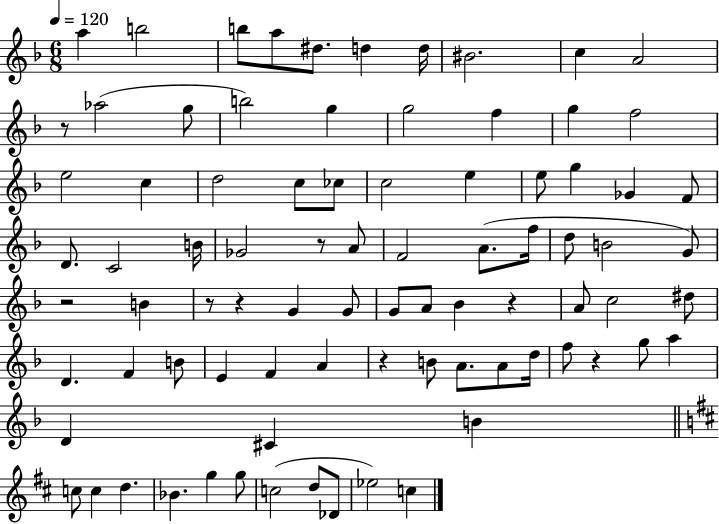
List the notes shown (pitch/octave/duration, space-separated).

A5/q B5/h B5/e A5/e D#5/e. D5/q D5/s B#4/h. C5/q A4/h R/e Ab5/h G5/e B5/h G5/q G5/h F5/q G5/q F5/h E5/h C5/q D5/h C5/e Cb5/e C5/h E5/q E5/e G5/q Gb4/q F4/e D4/e. C4/h B4/s Gb4/h R/e A4/e F4/h A4/e. F5/s D5/e B4/h G4/e R/h B4/q R/e R/q G4/q G4/e G4/e A4/e Bb4/q R/q A4/e C5/h D#5/e D4/q. F4/q B4/e E4/q F4/q A4/q R/q B4/e A4/e. A4/e D5/s F5/e R/q G5/e A5/q D4/q C#4/q B4/q C5/e C5/q D5/q. Bb4/q. G5/q G5/e C5/h D5/e Db4/e Eb5/h C5/q